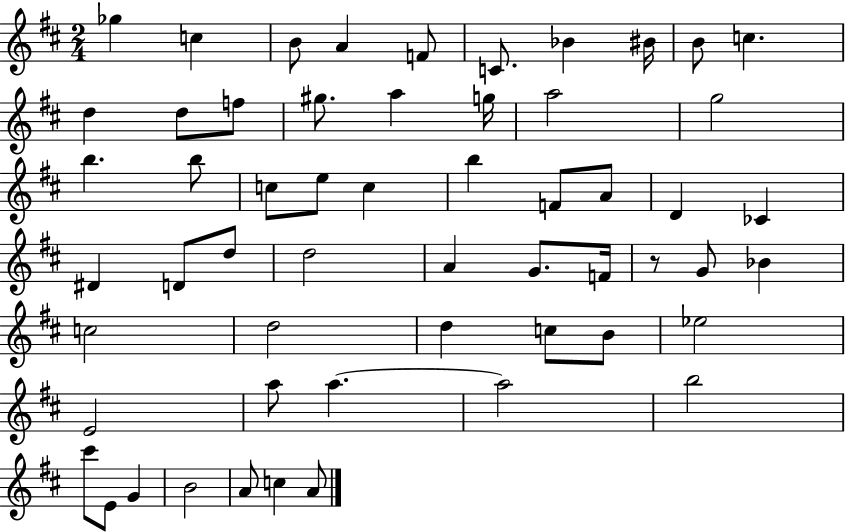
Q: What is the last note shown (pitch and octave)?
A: A4